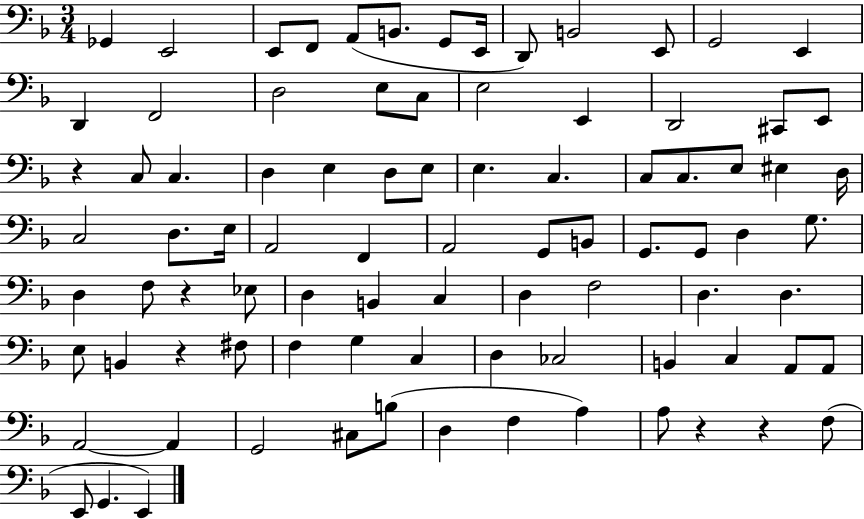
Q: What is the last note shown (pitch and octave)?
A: E2